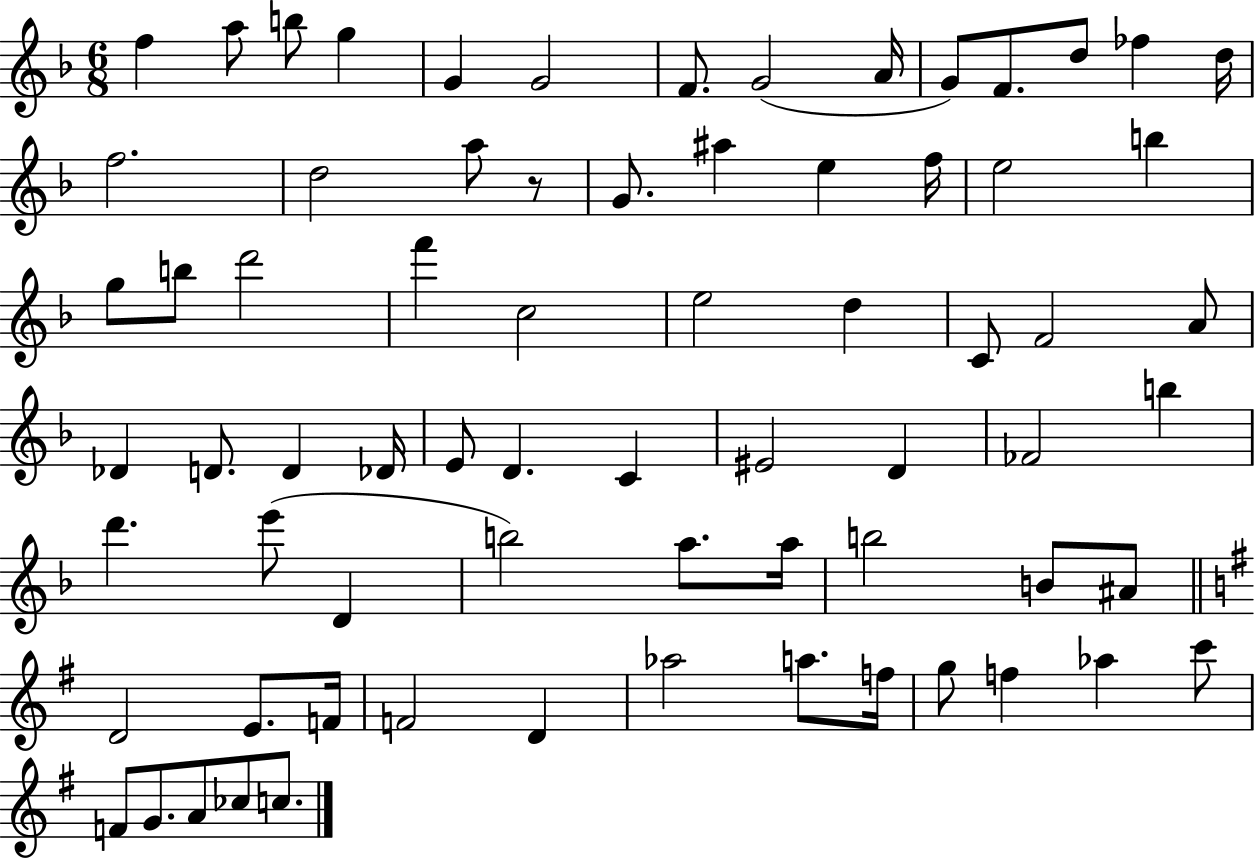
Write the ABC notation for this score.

X:1
T:
M:6/8
L:1/8
K:F
f2 a =b g2 | G2 G4 | F3/2 (G4 A/2 | G) F3/2 d _f2 d/2 |
f6 | d4 a z | G3/2 ^a2 e2 f/2 | e4 =b2 |
g =b d'4 | f'2 c4 | e4 d2 | C F4 A |
_D2 =D3/2 =D2 _D/2 | E D3 C2 | ^E4 D2 | _F4 =b2 |
d'3 (e' D2 | =b4) a3/2 a/2 | =b4 =B ^A ||
K:G
D4 E3/2 =F/2 | =F4 D2 | _a4 =a3/2 =f/2 | g =f2 _a2 c' |
=F G3/2 A _c =c3/2 |]